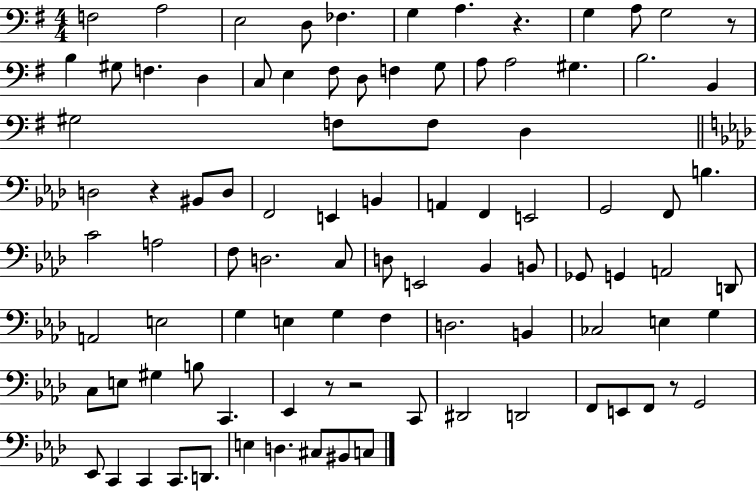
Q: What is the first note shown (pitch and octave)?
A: F3